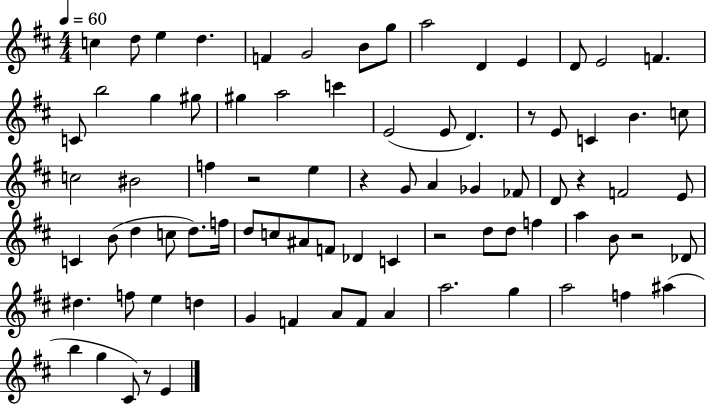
X:1
T:
M:4/4
L:1/8
Q:1/4=60
K:D
=c2 d e2 d3 | =F2 G4 B g | a4 D2 E2 | D E4 =F3 |
=C b4 g2 ^g | ^g2 a4 =c'2 | (E4 E D3) | z E =C2 B3 =c |
=c4 ^B4 | =f2 z4 e2 | z2 G A2 _G2 _F | D z2 =F4 E |
=C2 (B d2 =c d3/2) =f/2 | d =c ^A =F _D2 =C2 | z4 d d =f2 | a2 B z4 _D |
^d3 =f e2 =d2 | G2 =F2 A =F A2 | a6 g2 | a4 =f2 (^a2 |
b2 g2 C) z E2 |]